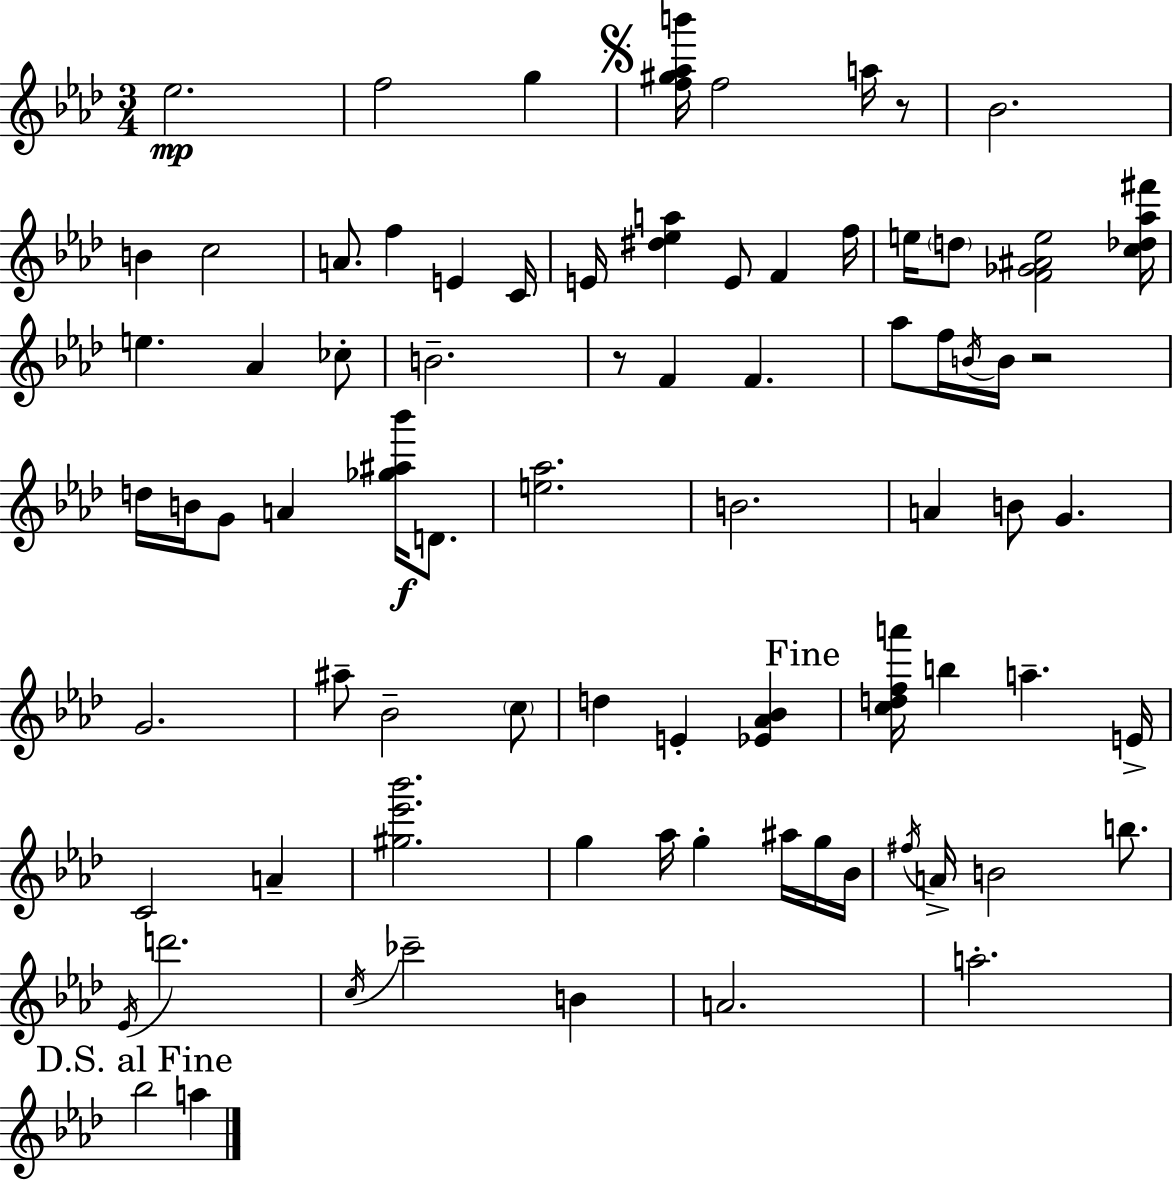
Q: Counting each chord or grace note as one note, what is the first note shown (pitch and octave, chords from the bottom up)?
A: Eb5